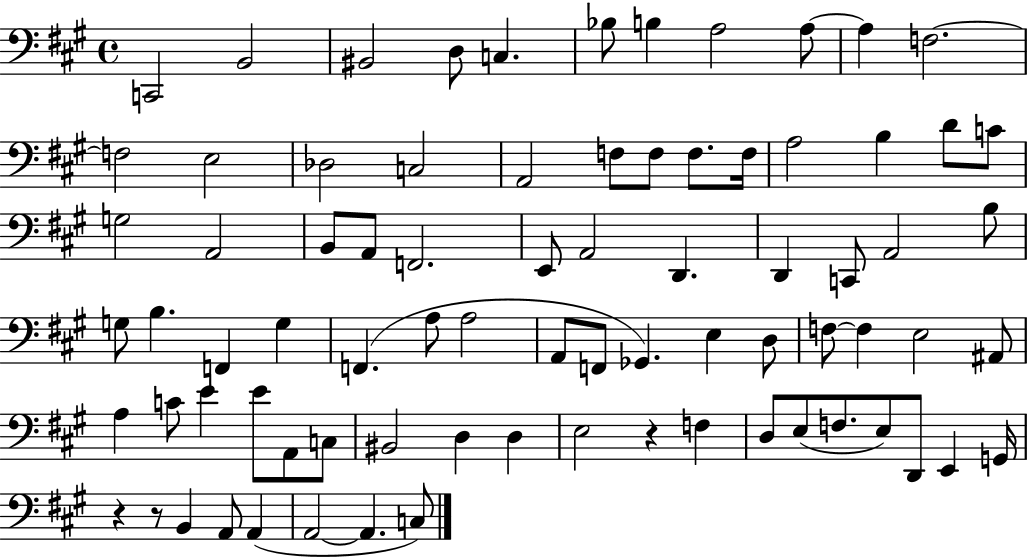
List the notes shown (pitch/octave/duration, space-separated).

C2/h B2/h B#2/h D3/e C3/q. Bb3/e B3/q A3/h A3/e A3/q F3/h. F3/h E3/h Db3/h C3/h A2/h F3/e F3/e F3/e. F3/s A3/h B3/q D4/e C4/e G3/h A2/h B2/e A2/e F2/h. E2/e A2/h D2/q. D2/q C2/e A2/h B3/e G3/e B3/q. F2/q G3/q F2/q. A3/e A3/h A2/e F2/e Gb2/q. E3/q D3/e F3/e F3/q E3/h A#2/e A3/q C4/e E4/q E4/e A2/e C3/e B#2/h D3/q D3/q E3/h R/q F3/q D3/e E3/e F3/e. E3/e D2/e E2/q G2/s R/q R/e B2/q A2/e A2/q A2/h A2/q. C3/e